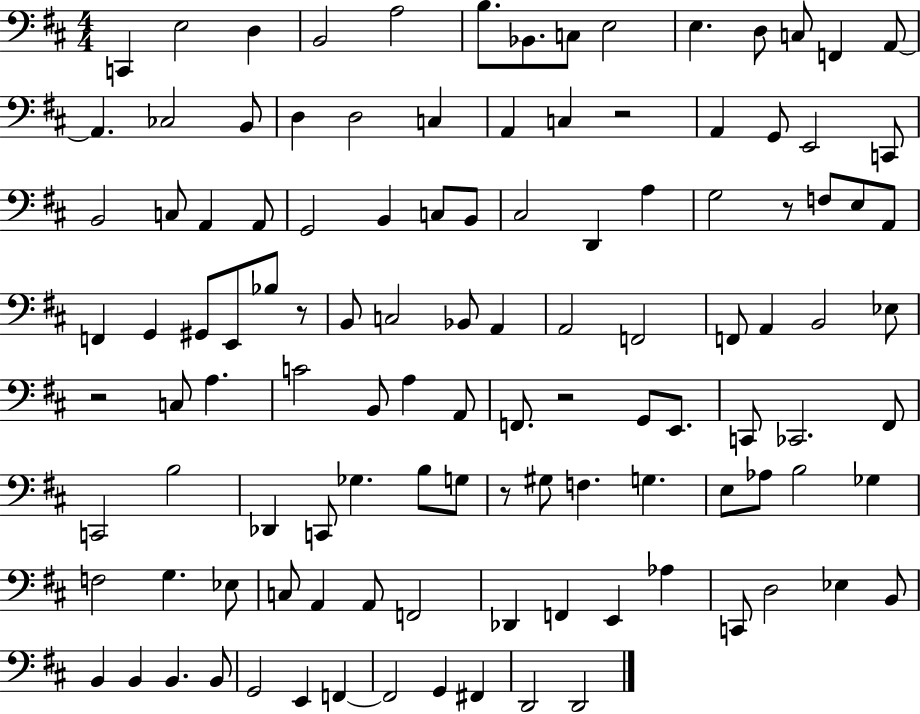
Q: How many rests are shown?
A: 6